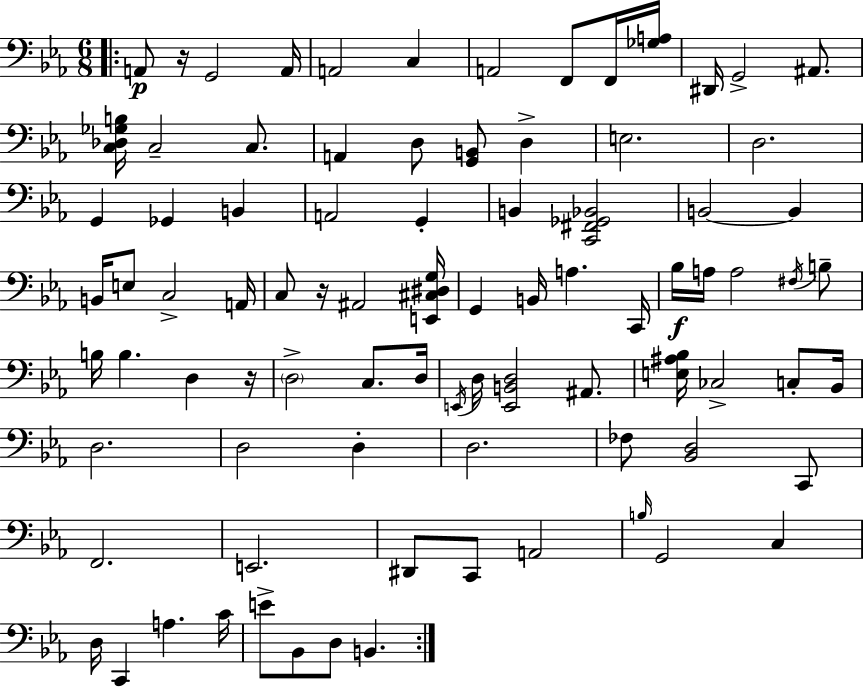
A2/e R/s G2/h A2/s A2/h C3/q A2/h F2/e F2/s [Gb3,A3]/s D#2/s G2/h A#2/e. [C3,Db3,Gb3,B3]/s C3/h C3/e. A2/q D3/e [G2,B2]/e D3/q E3/h. D3/h. G2/q Gb2/q B2/q A2/h G2/q B2/q [C2,F#2,Gb2,Bb2]/h B2/h B2/q B2/s E3/e C3/h A2/s C3/e R/s A#2/h [E2,C#3,D#3,G3]/s G2/q B2/s A3/q. C2/s Bb3/s A3/s A3/h {F#3/s} B3/e B3/s B3/q. D3/q R/s D3/h C3/e. D3/s {E2/s} D3/s [E2,B2,D3]/h A#2/e. [E3,A#3,Bb3]/s Cb3/h C3/e Bb2/s D3/h. D3/h D3/q D3/h. Fb3/e [Bb2,D3]/h C2/e F2/h. E2/h. D#2/e C2/e A2/h {B3/s} G2/h C3/q D3/s C2/q A3/q. C4/s E4/e Bb2/e D3/e B2/q.